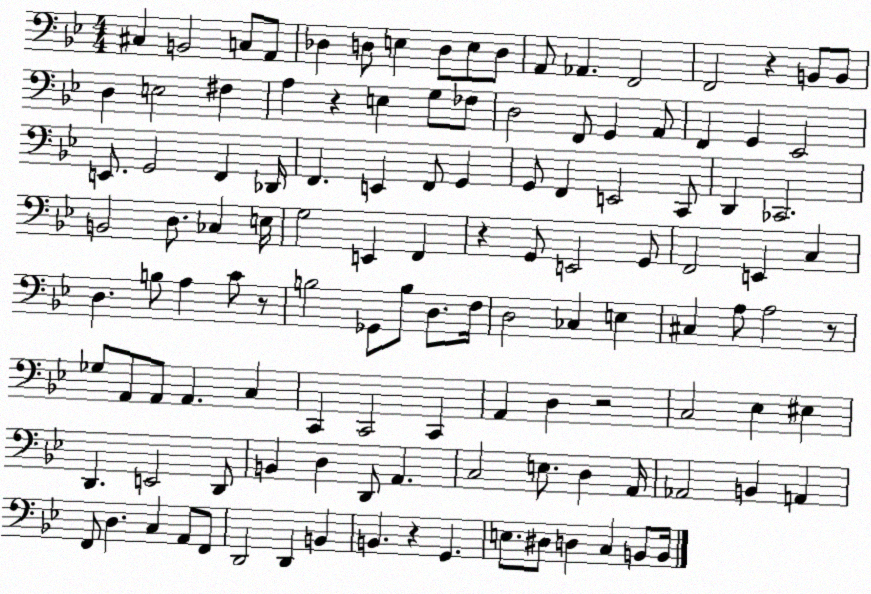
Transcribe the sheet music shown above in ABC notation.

X:1
T:
M:4/4
L:1/8
K:Bb clef=bass
^C,2 =B,,4 =C, A,, | _D,2 =D, =E,2 =D, =E, =D, | A,, _A,,3 F,,4 | F,,4 z2 =B,, =B,, |
D,2 =E,4 ^F,2 | A,2 z2 =E,2 G, _F, | D,4 F,, G,,2 A,, | F,,2 G,,2 E,,4 |
=E,,3/2 G,,4 F,,2 _D,,/2 | F,,3 =E,,2 F,, G,,2 | G,, F,,2 =E,,4 C,, | D,,2 _C,,6 |
=B,,4 D,3/2 _C,2 =E,/2 | G,4 =E,,2 F,,2 | z2 G,, =E,,4 G,, | F,,4 =E,,2 C,2 |
D,3 =B, A,2 C z | =B,4 _G,, =B, D,3/2 F,/2 | D,4 _C,2 =E,2 | ^C,2 A, A,4 z |
_G, A,, A,, A,,3 C,2 | C,,2 C,,4 C,,2 | A,,2 D,2 z4 | C,4 E,2 ^E,2 |
D,,3 =E,,4 D,, | =B,,2 D,2 D,, A,,3 | C,4 =E,3/2 D,2 A,,/2 | _A,,4 =B,,2 =A,,2 |
F,, D,3 C,2 A,, F,, | D,,4 D,,2 =B,,2 | =B,,3 z2 G,,3 | =E,3/2 ^D, =D,2 C,2 =B,, =B,,/2 |]